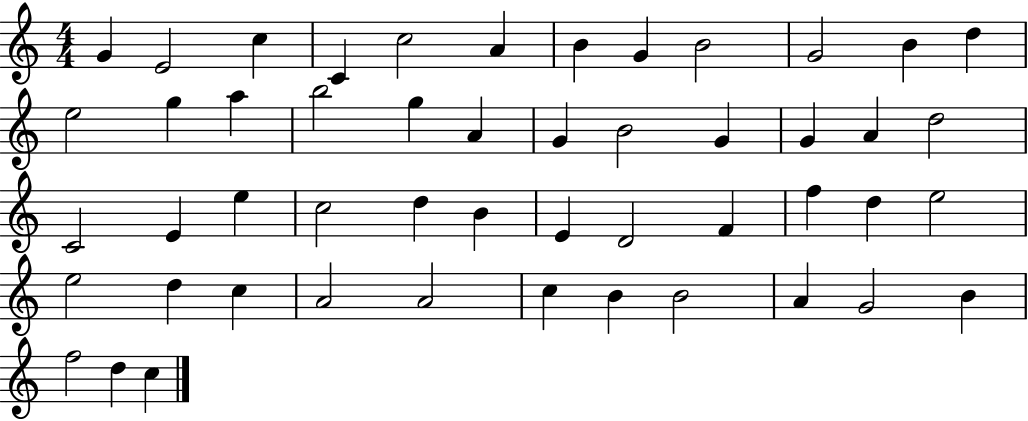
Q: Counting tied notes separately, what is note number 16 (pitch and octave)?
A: B5